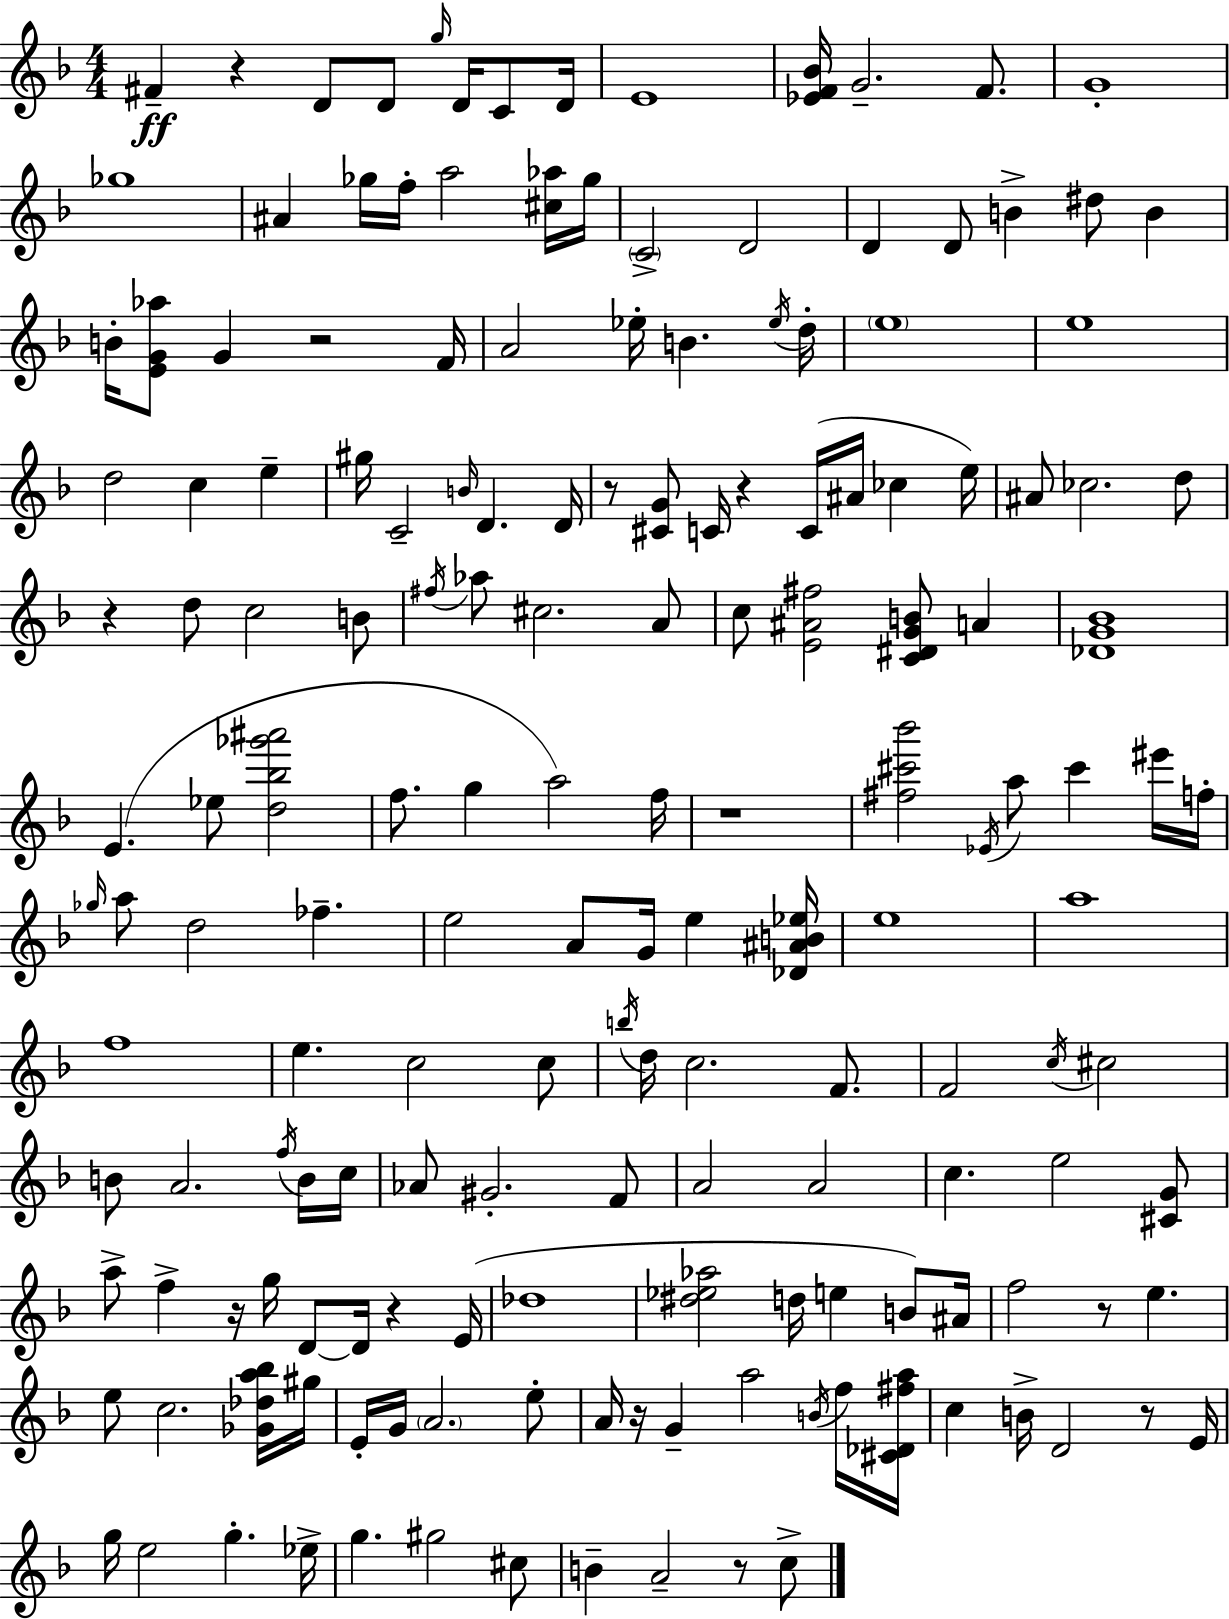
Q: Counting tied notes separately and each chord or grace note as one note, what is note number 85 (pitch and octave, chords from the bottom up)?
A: A4